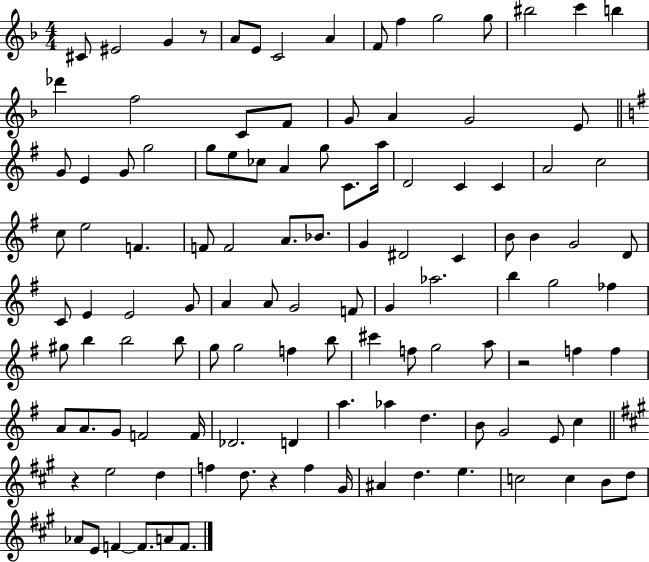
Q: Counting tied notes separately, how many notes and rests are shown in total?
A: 116